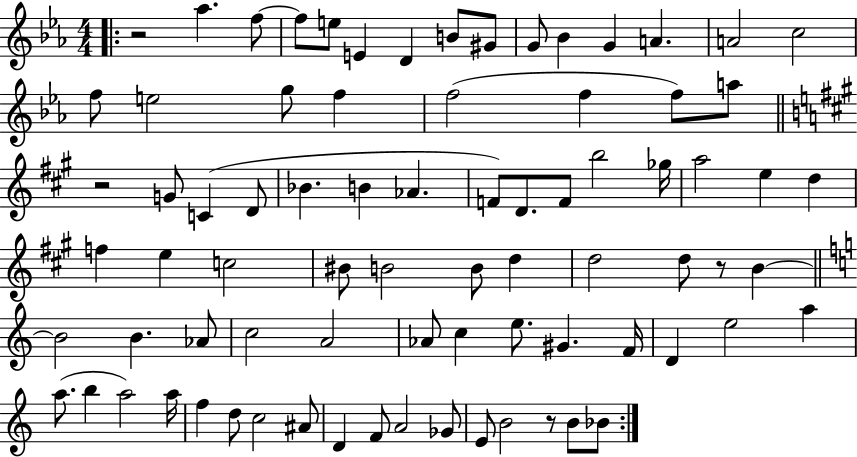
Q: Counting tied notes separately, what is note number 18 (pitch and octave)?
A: F5